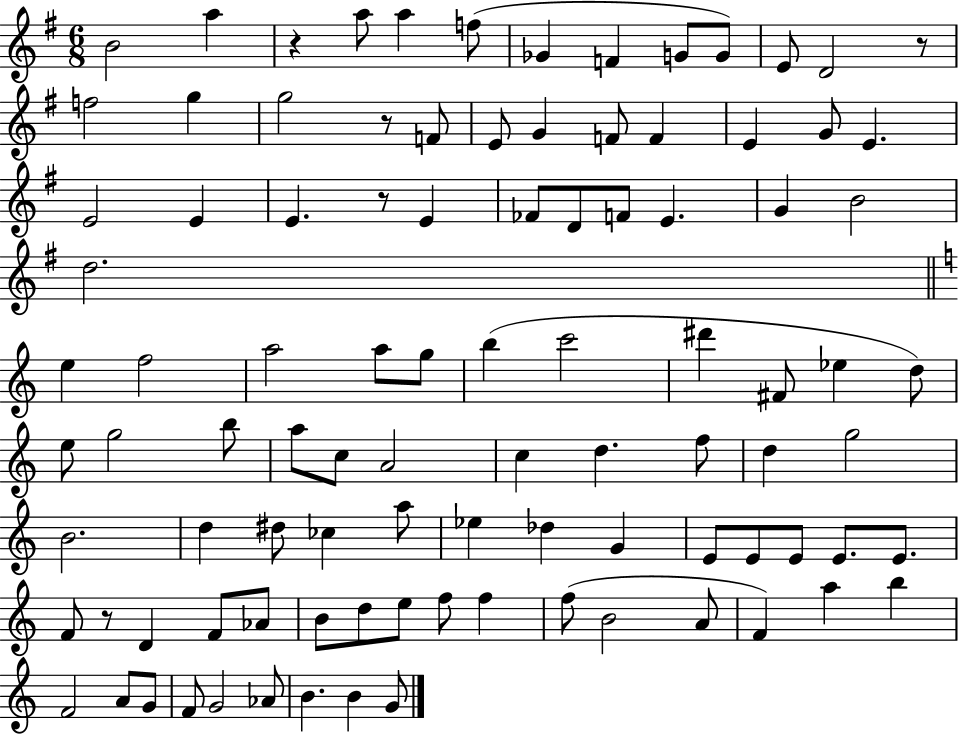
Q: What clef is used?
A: treble